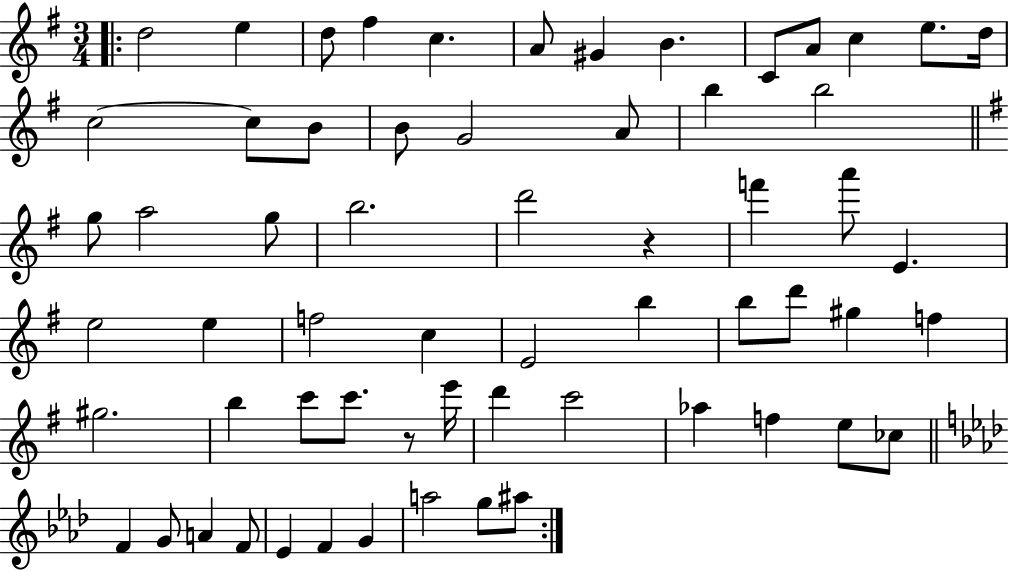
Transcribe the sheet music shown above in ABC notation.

X:1
T:
M:3/4
L:1/8
K:G
|: d4 e2 | d f2 c3 | A ^G2 B3 | C A c2 e3/2 d/2 |
c4- c B | B G4 A | b2 b4 ||
K:G
g a4 g | b6 | d'4 z2 | =f'2 a' E3 |
e4 e2 | =f4 c2 | E4 b2 | b d' ^g2 =f2 |
^g6 | b2 c' c'3/2 z e'/2 | d'2 c'4 | _a2 =f2 e _c ||
K:Fm
F2 G =A2 F | E2 F2 G2 | =a4 g ^a :|